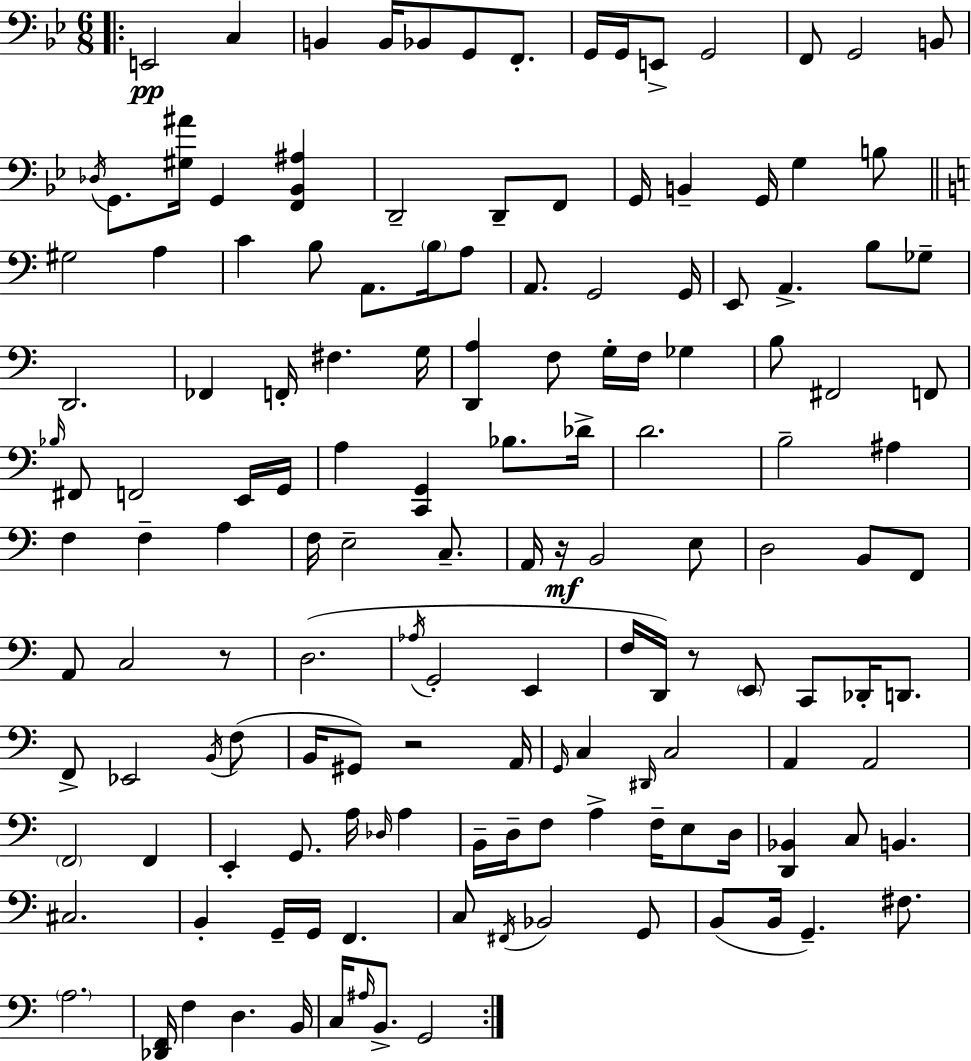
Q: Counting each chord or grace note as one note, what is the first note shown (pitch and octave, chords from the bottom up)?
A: E2